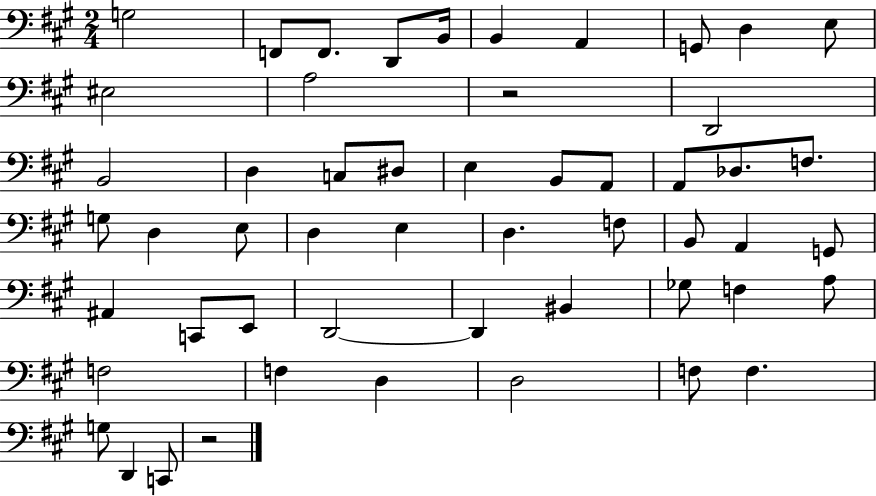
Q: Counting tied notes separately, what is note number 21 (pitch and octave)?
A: A2